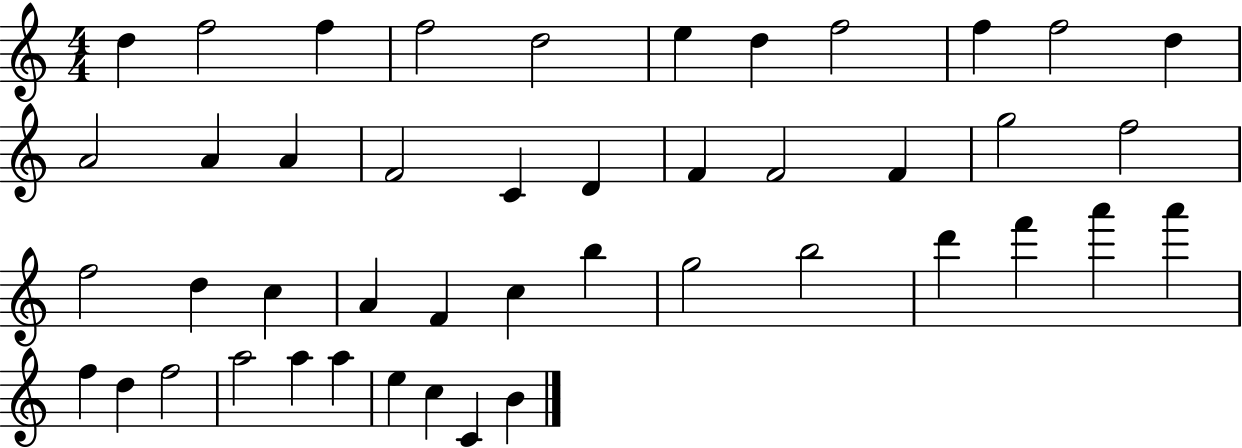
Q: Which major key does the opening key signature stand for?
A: C major